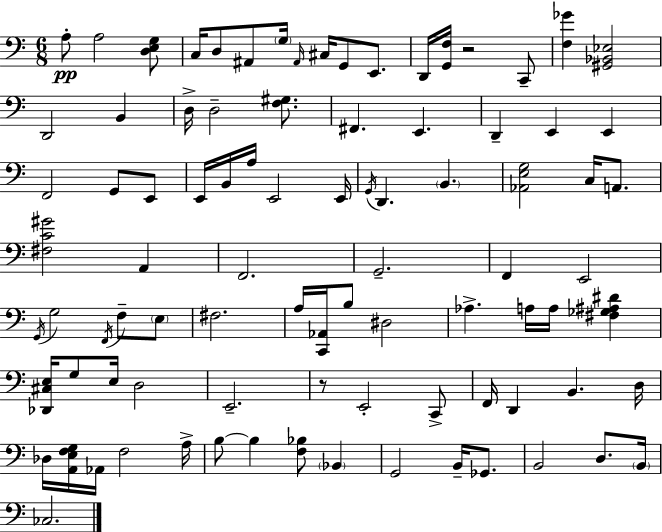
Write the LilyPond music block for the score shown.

{
  \clef bass
  \numericTimeSignature
  \time 6/8
  \key a \minor
  a8-.\pp a2 <d e g>8 | c16 d8 ais,8 \parenthesize g16 \grace { ais,16 } cis16 g,8 e,8. | d,16 <g, f>16 r2 c,8-- | <f ges'>4 <gis, bes, ees>2 | \break d,2 b,4 | d16-> d2-- <f gis>8. | fis,4. e,4. | d,4-- e,4 e,4 | \break f,2 g,8 e,8 | e,16 b,16 a16 e,2 e,16 | \acciaccatura { g,16 } d,4. \parenthesize b,4. | <aes, e g>2 c16 a,8. | \break <fis c' gis'>2 a,4 | f,2. | g,2.-- | f,4 e,2 | \break \acciaccatura { g,16 } g2 \acciaccatura { f,16 } f8-- \parenthesize e8 | fis2. | a16 <c, aes,>16 b8 dis2 | aes4.-> a16 a16 <fis ges ais dis'>4 | \break <des, cis e>16 g8 e16 d2 | e,2.-- | r8 e,2-. c,8-> | f,16 d,4 b,4. d16 | \break des16 <a, e f g>16 aes,16 f2 a16-> | b8~ b4 <f bes>8 \parenthesize bes,4 | g,2 b,16-- ges,8. | b,2 d8. \parenthesize b,16 | \break ces2. | \bar "|."
}